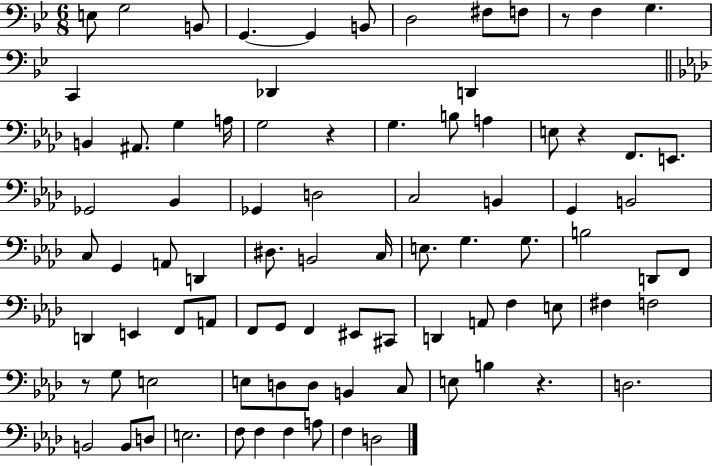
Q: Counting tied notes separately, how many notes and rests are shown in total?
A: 86